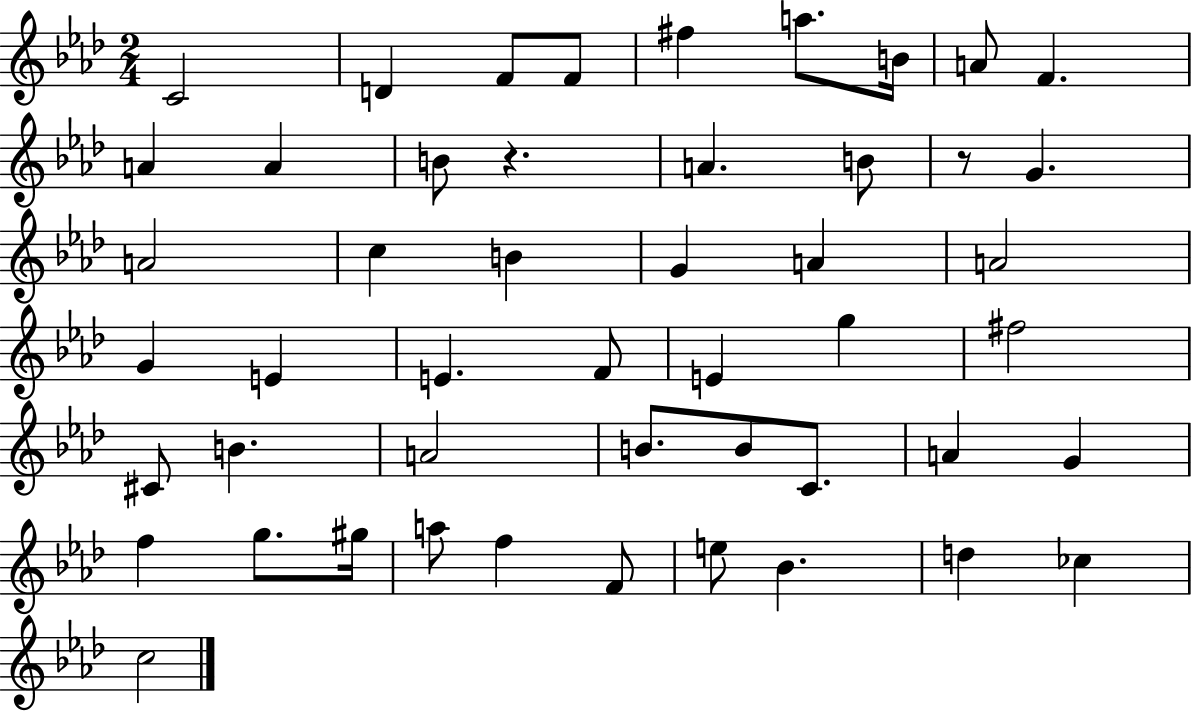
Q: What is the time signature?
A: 2/4